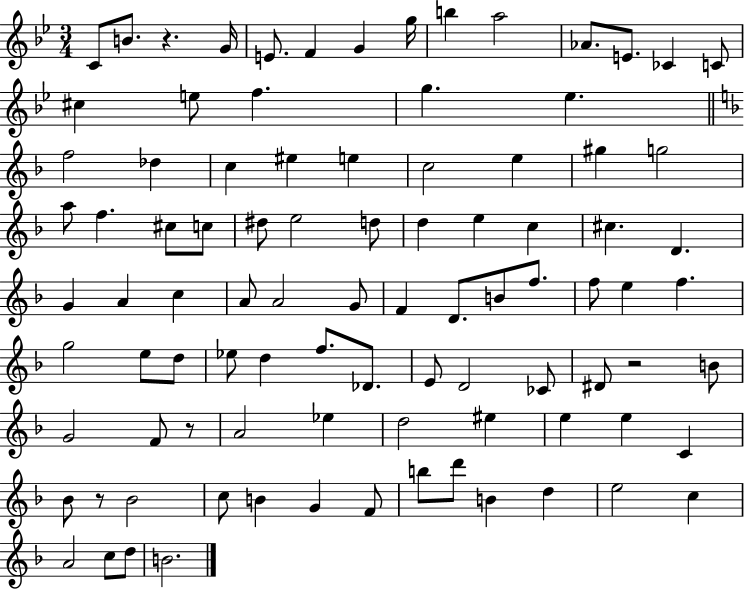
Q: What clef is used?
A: treble